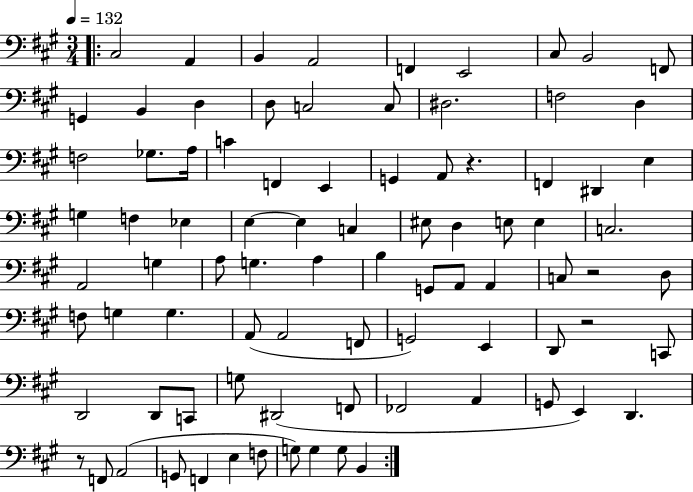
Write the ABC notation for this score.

X:1
T:
M:3/4
L:1/8
Q:1/4=132
K:A clef=bass
|: C,4 A,,2 | B,,2 A,,4 | =F,,2 E,,4 | C, B,,4 =F,, |
=G,,2 B,,2 D,2 | D, =C,4 =C, | ^D,6 | =F,4 D,2 |
=F,4 _G,3/2 A,/2 | =C2 =F,,2 E,,2 | =G,,2 A,, z3 | =F,,2 ^D,,2 E,2 |
=G,2 =F,2 _E,2 | E,2- E,2 =C,2 | ^E, D,2 =E, =E,2 | =C,6 |
A,,4 =G,2 | A, =G,3 A,2 | B,2 =G,, A,, A,,2 | =C, z4 D, |
=F, =G,2 =G,3 | (A,, A,,4 =F,, | =G,,4) E,,2 | D,, z4 =C,, |
D,,4 D,, =C,, | =G, (^D,,4 =F,, | _F,,4 A,,2 | =G,, E,,2) D,,3 |
z =F,, (A,,4 | =G,, =F,,2 E,2 =F, | =G,) =G,2 =G, B,,2 :|